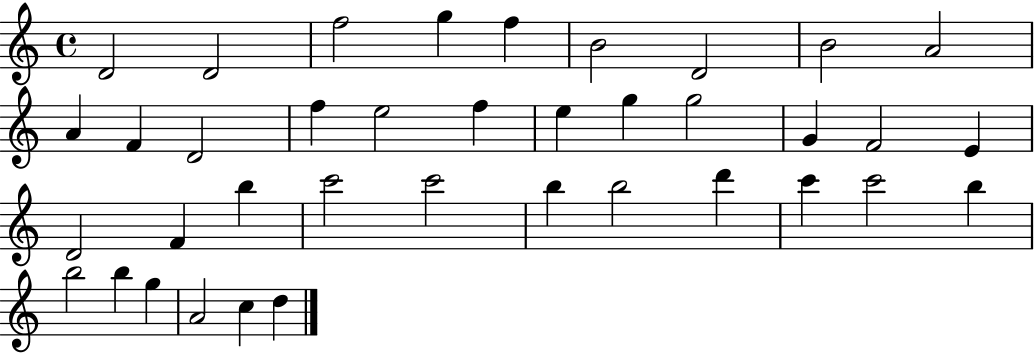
X:1
T:
M:C
L:1/8
K:C
D4 D4 | f4 g2 f2 | B4 D4 | B4 A4 |
A2 F2 D4 | f2 e4 f2 | e2 g2 g4 | G2 F4 E2 |
D4 F2 b2 | c'4 c'4 | b2 b4 d'2 | c'2 c'4 b2 |
b4 b2 g2 | A4 c2 d2 |]